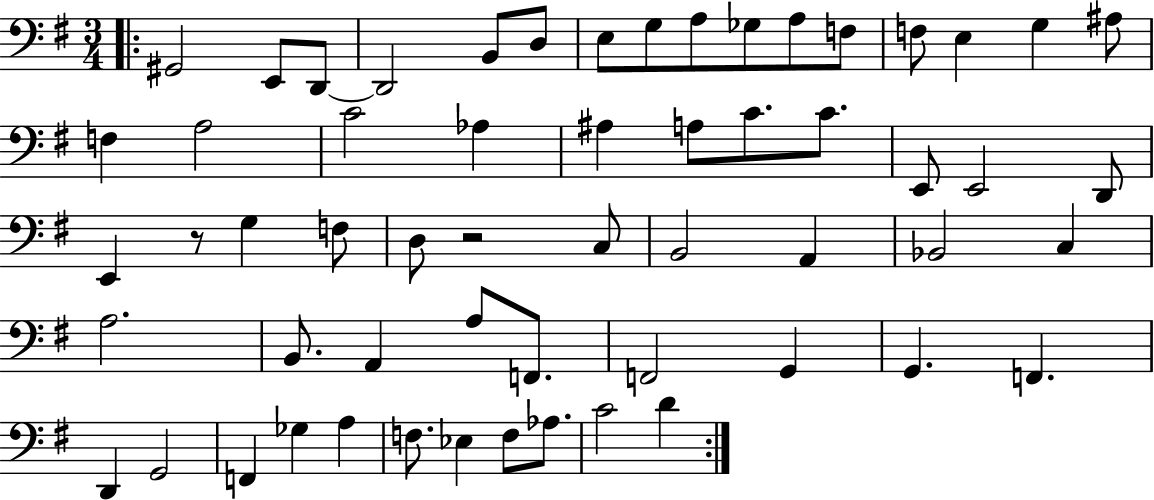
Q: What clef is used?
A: bass